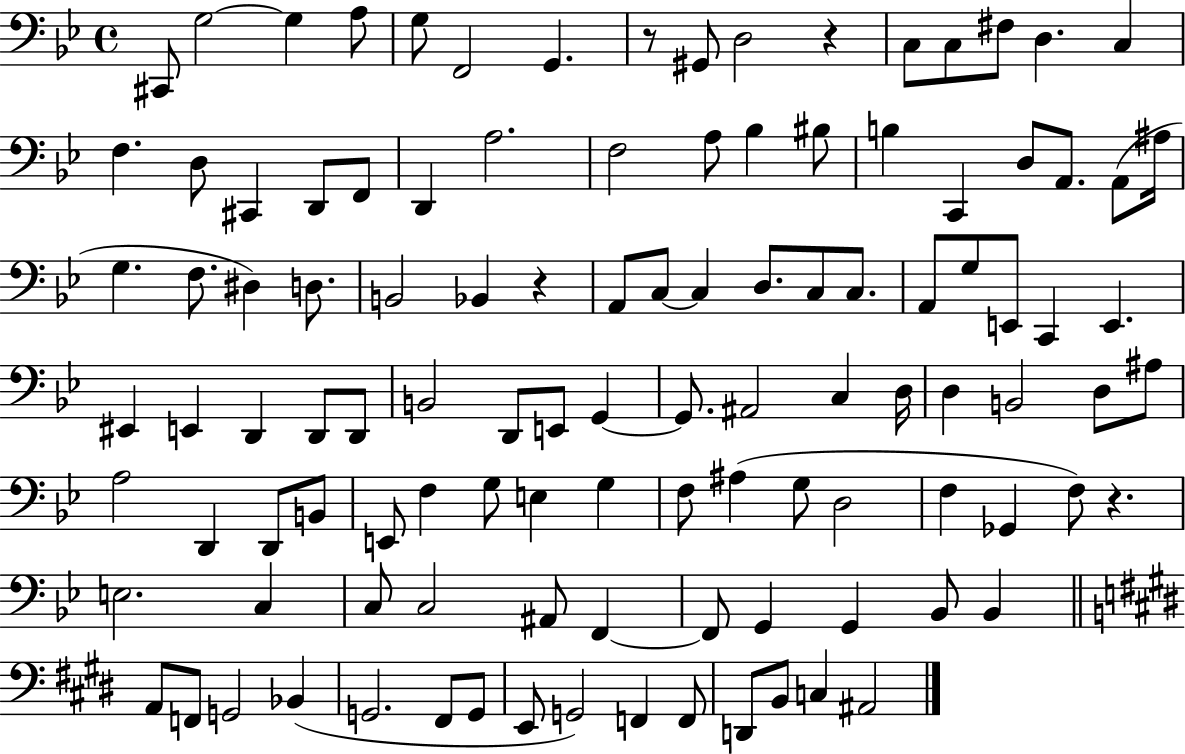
X:1
T:
M:C
L:1/8
K:Bb clef=bass
^C,, G,4- G,2 A, | G, F,,4 G,,3 | z ^G,, D,4 z2 | C, C, ^F, D,3 C,2 |
F,3 D, ^C,,2 D,, F,, | D,,2 A,6 | F,4 A, B,2 ^B, | =B,2 C,,2 D, A,,3/2 (A,, ^A,/2 |
G,3 F,3/2 ^D,2) =D,3/2 | =B,,4 _B,,2 z2 | A,, C,- C,2 D,3/2 C, C,3/2 | A,, G, =E,, C,,2 =E,,3 |
^E,,2 =E,,2 D,,2 D,, D,, | =B,,4 D,, =E,, G,,2- | G,,3/2 ^A,,4 C,2 D,/2 | D,2 =B,,4 D, ^A, |
A,4 D,,2 D,, =B,, | =E,, F,2 G, =E,2 G,2 | F, (^A,2 G, D,4 | F,2 _G,,2 F,) z3 |
=E,6 C,2 | C, C,4 ^A,, F,,2- | F,, G,,2 G,,2 B,, B,,2 ||
K:E clef=bass
A,, =F,, =G,,4 (_B,,2 | =G,,6 F,, =G,, | E,, =G,,4) =F,,2 =F,, | =D,, B,, =C,2 ^A,,4 |]